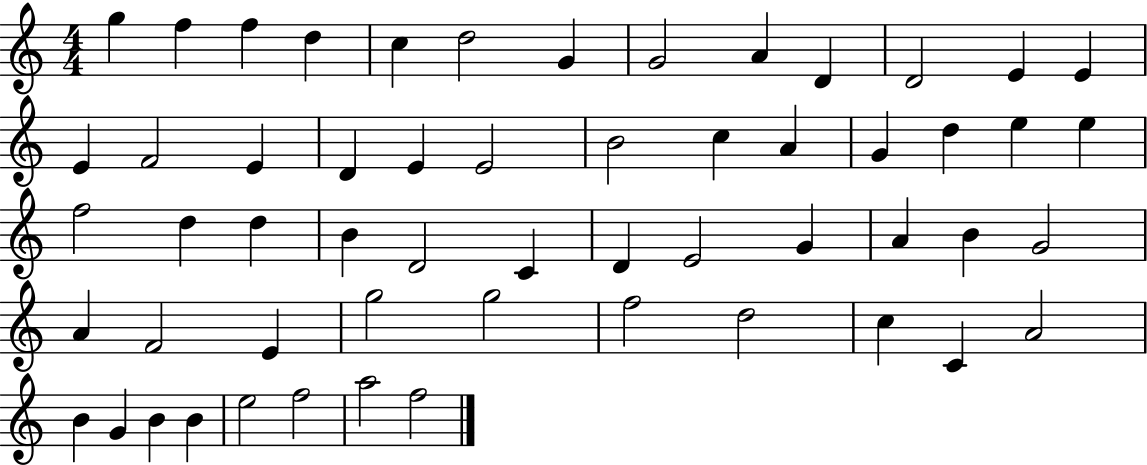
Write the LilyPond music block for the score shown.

{
  \clef treble
  \numericTimeSignature
  \time 4/4
  \key c \major
  g''4 f''4 f''4 d''4 | c''4 d''2 g'4 | g'2 a'4 d'4 | d'2 e'4 e'4 | \break e'4 f'2 e'4 | d'4 e'4 e'2 | b'2 c''4 a'4 | g'4 d''4 e''4 e''4 | \break f''2 d''4 d''4 | b'4 d'2 c'4 | d'4 e'2 g'4 | a'4 b'4 g'2 | \break a'4 f'2 e'4 | g''2 g''2 | f''2 d''2 | c''4 c'4 a'2 | \break b'4 g'4 b'4 b'4 | e''2 f''2 | a''2 f''2 | \bar "|."
}